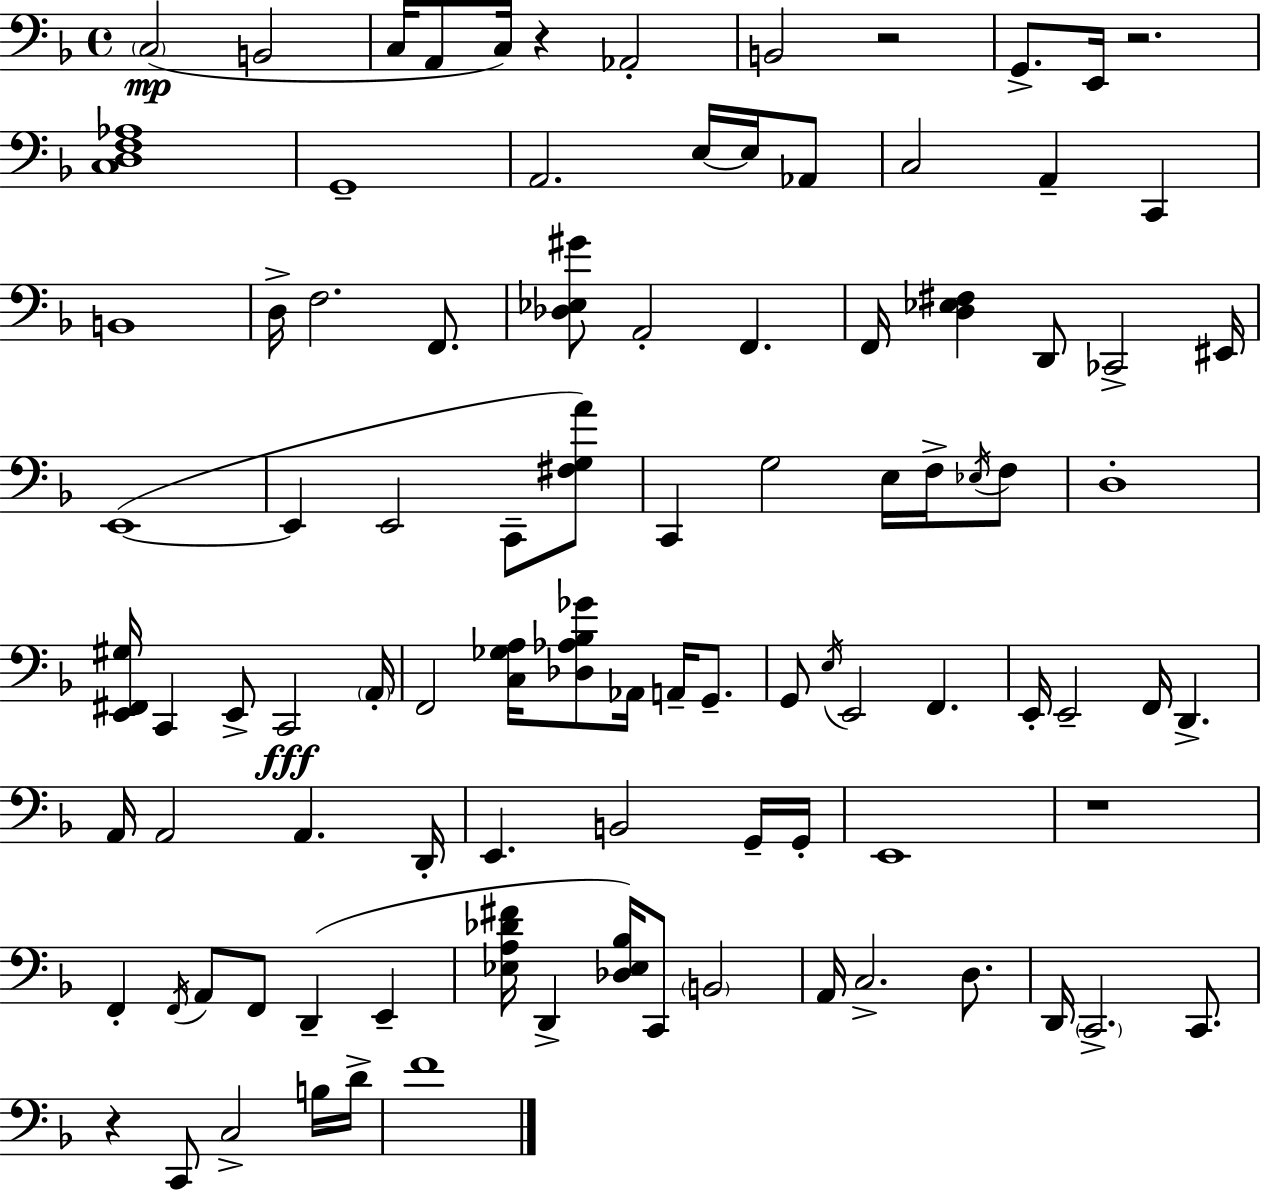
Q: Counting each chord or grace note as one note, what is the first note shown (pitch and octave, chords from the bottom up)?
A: C3